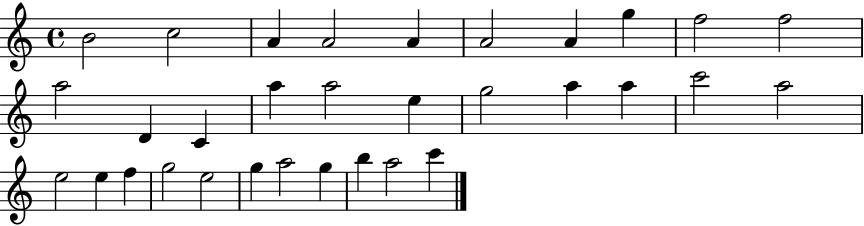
X:1
T:
M:C
L:1/8
K:C
B4 c4 | A2 A4 A2 | A4 A2 g2 | f4 f4 |
a4 D2 C2 | a2 a4 e2 | g4 a2 a2 | c'4 a4 |
e4 e2 f2 | g4 e4 | g2 a4 g2 | b2 a4 c'2 |]